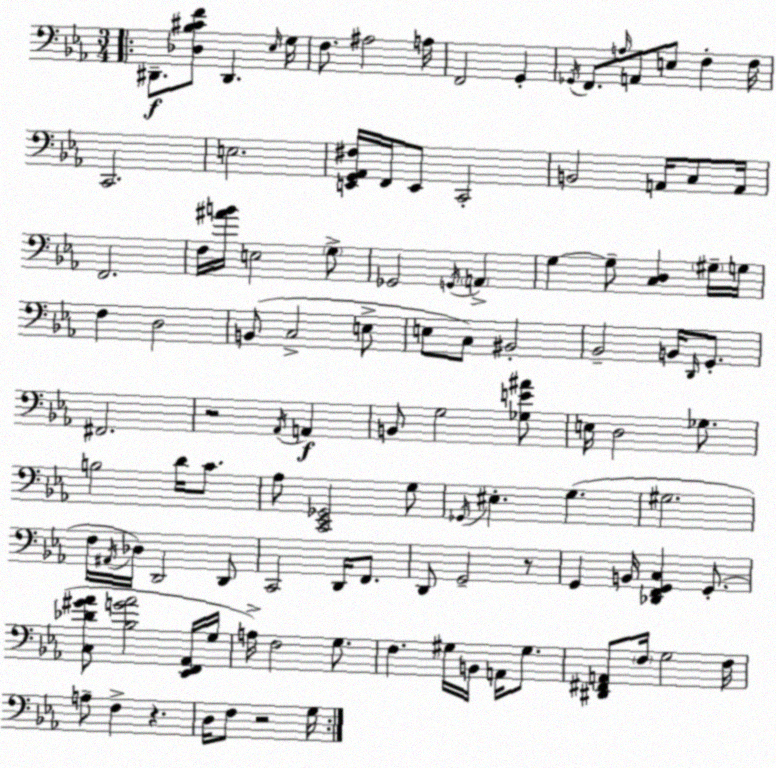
X:1
T:
M:3/4
L:1/8
K:Eb clef=bass
|: !f!!tenuto!^D,,3/2 [_D,B,^CF] ^D,,3 {E,/2} G,/2 | F,3/2 ^A,4 =A,/2 | F,,4 .G,,2 | {/_G,,/2} F,,3/2 {=A,/2} =A,, =E, .F,2 F,/2 |
C,,6 | =E,6 | [=E,,G,,A,,^F,]/2 =F,,/2 =E,, .C,,4 | =B,,4 =A,,/2 C, =A,,/2 |
F,,6 | F,/2 [^A=B]/2 =E,4 !accent!G, | _G,,4 {/=G,,/2} !accent!=A,,2 | G,2- !tenuto!G, [C,D,]2 !tenuto!^G,/2 =G,/2 |
F,2 D,4 | (=B,, !accent!C,4 !accent!=E, | =E, C,) .^B,,4 | !tenuto!B,,4 =B,,/2 {D,,/2} .G,,3/2 |
^F,,6 | z4 {/A,,/2} !f!=A,,2 | =B,, G,4 [_G,=E^A] | =E,/2 D,4 _G,3/2 |
=B,4 D/2 C3/2 | A, [C,,E,,_G,,]4 =G, | {/_G,,/2} .^E,3 (=G,3 | ^G,6 |
F,/2 {/^A,,/2} _D,/2) =D,,4 =D,, | C,,4 D,,/2 F,,3/2 | D,, !tenuto!G,,4 z | G,,2 =B,,/2 [_D,,F,,G,,C,]2 (.G,,3/2 |
[C,_D^GA] [B,=GA]4 [E,,F,,A,,]/2 =G,/2 | !accent!=A,/2) F,4 G,3/2 | F,3 ^G,/2 =B,,/2 =A,,/2 ^G,3/2 | [^D,,^F,,=A,,] =F,/2 G,4 =F,/2 |
!tenuto!=A, !accent!F,2 z3 | D,/2 F, z4 G,/2 :|